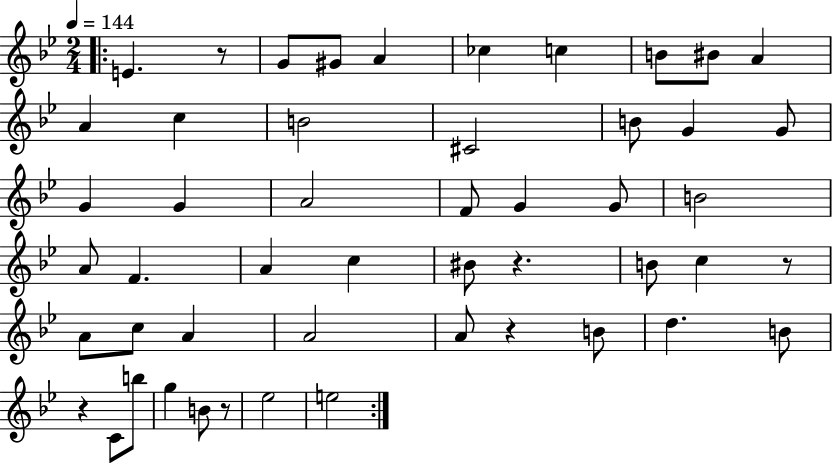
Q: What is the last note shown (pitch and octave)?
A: E5